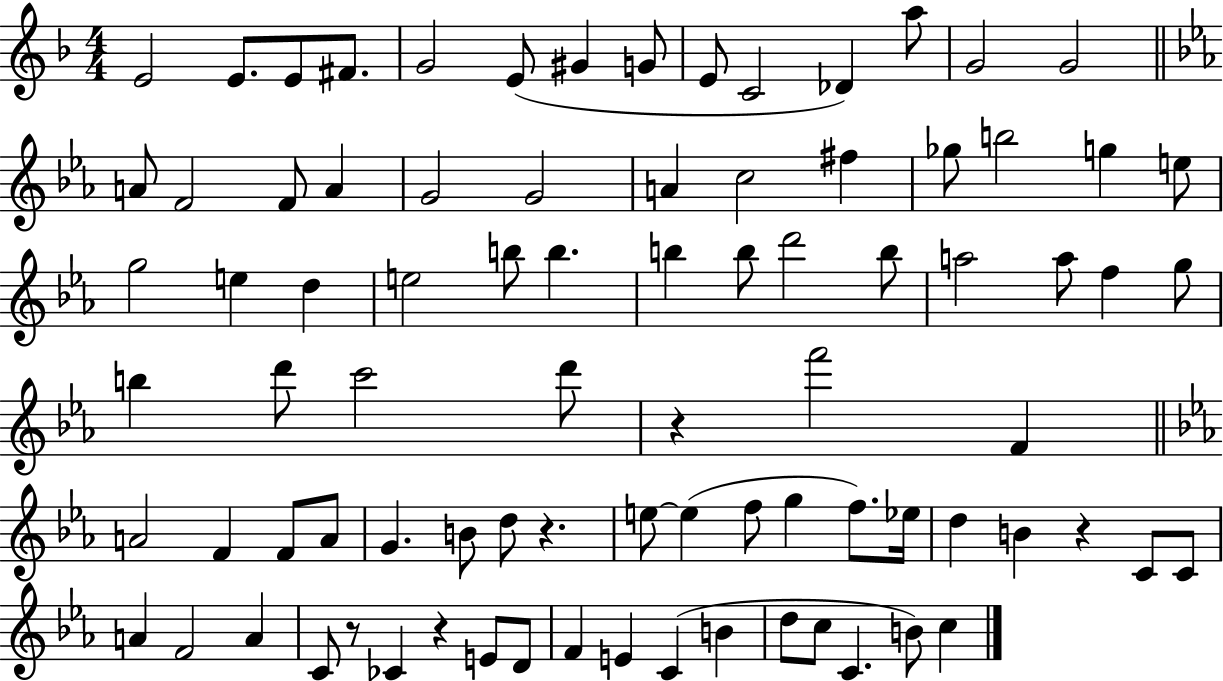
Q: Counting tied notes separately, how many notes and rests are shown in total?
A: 85